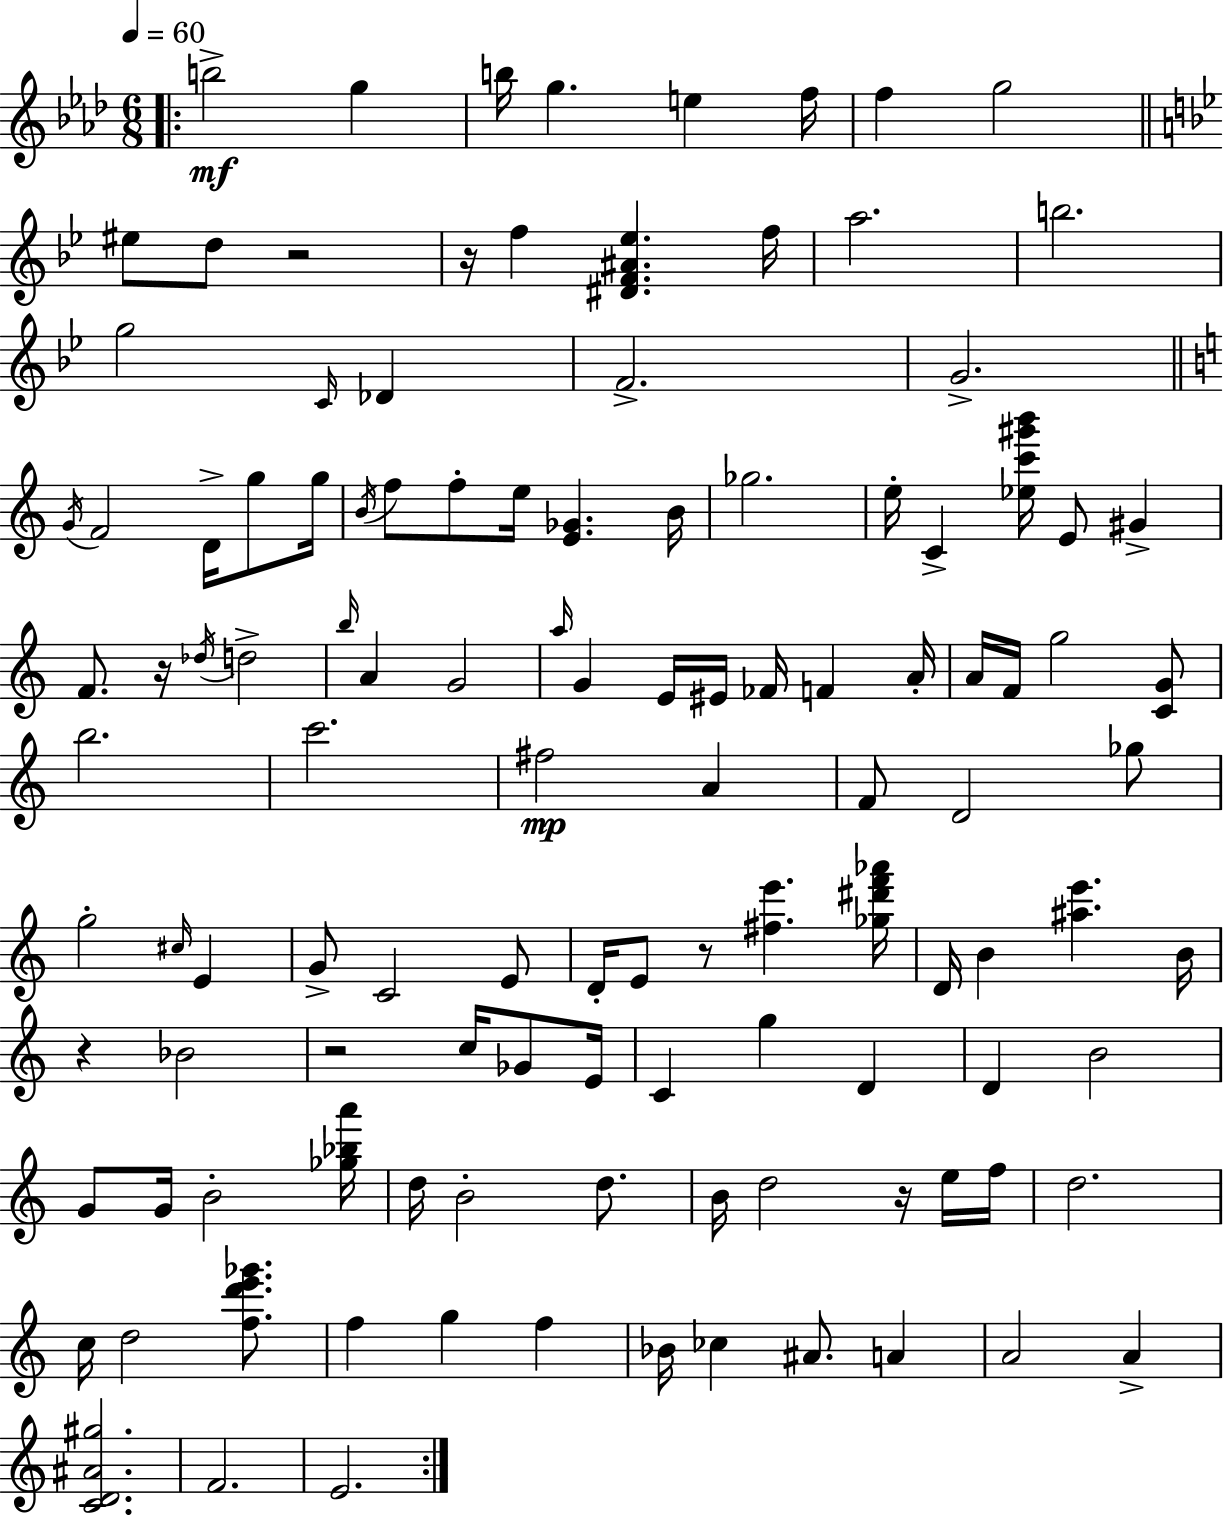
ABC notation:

X:1
T:
M:6/8
L:1/8
Q:1/4=60
K:Ab
|: !mf!!accent!=b4 g2 | =b/2 g3 =e2 f/2 | f2 g4 ||
K:Gm
^e d z4 | z/2 f2 [^DF^Ae]3 f/2 | a6 | =b6 |
g4 {C/2} _D2 | !accent!F6 | !accent!G6 ||
K:C
{/G/2} F4 !accent!D/2 g g/2 | {/B/2} f .f e/2 [E_G]3 B/2 | _g6 | .e/2 !accent!C2 [_ec'^g'b']/2 =E !accent!^G2 |
F3/2 z/2 {/_d/2} !accent!=d4 | {b/2} A2 G4 | {a/2} G2 E/2 ^E/2 _F/2 =F2 .A/2 | A/2 F/2 g4 [CG] |
b6 | c'6 | !mp!^f4 A2 | F D4 _g |
.g4 {^c/2} E2 | !accent!G C4 E | .D/2 E z [^fe']3 [_g^d'=f'_a']/2 | D/2 B2 [^ae']3 B/2 |
z2 _B4 | z4 c/2 _G E/2 | C2 g2 D2 | D2 B4 |
G G/2 .B4 [_g_ba']/2 | d/2 .B4 d3/2 | B/2 d4 z/2 e/2 f/2 | d6 |
c/2 d4 [fd'e'_g']3/2 | f2 g2 f2 | _B/2 _c2 ^A3/2 =A2 | A4 !accent!A2 |
[CD^A^g]6 | F6 | E6 :|